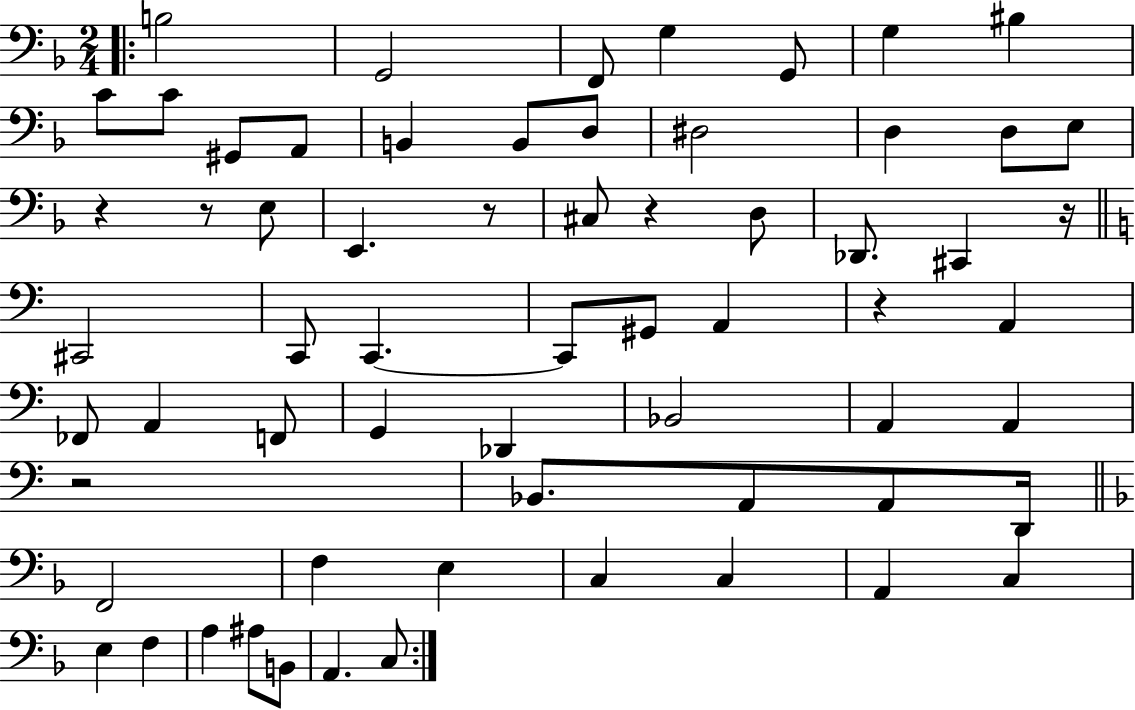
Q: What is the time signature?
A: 2/4